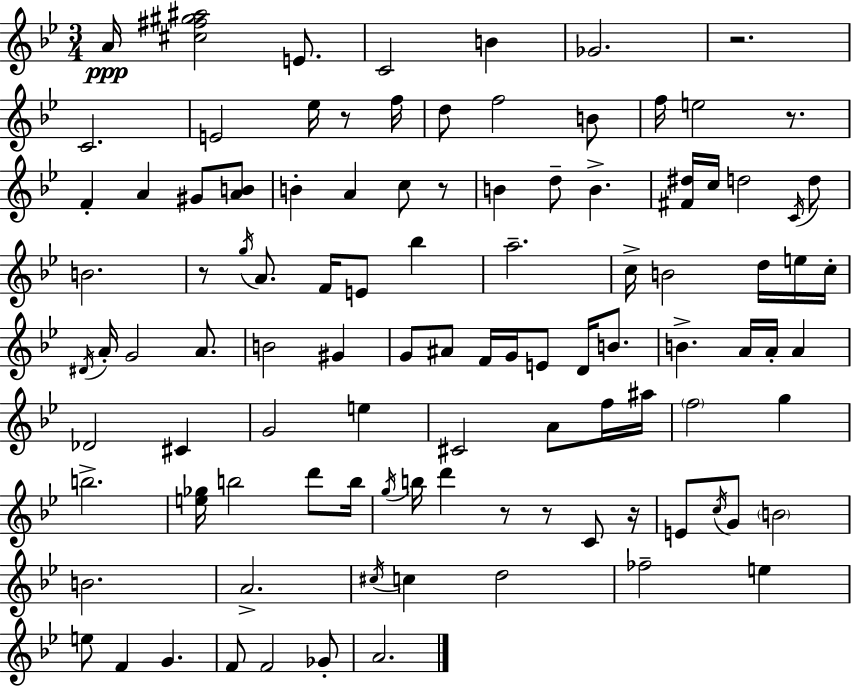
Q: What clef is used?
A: treble